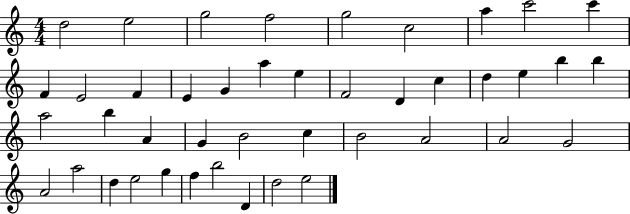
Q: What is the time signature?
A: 4/4